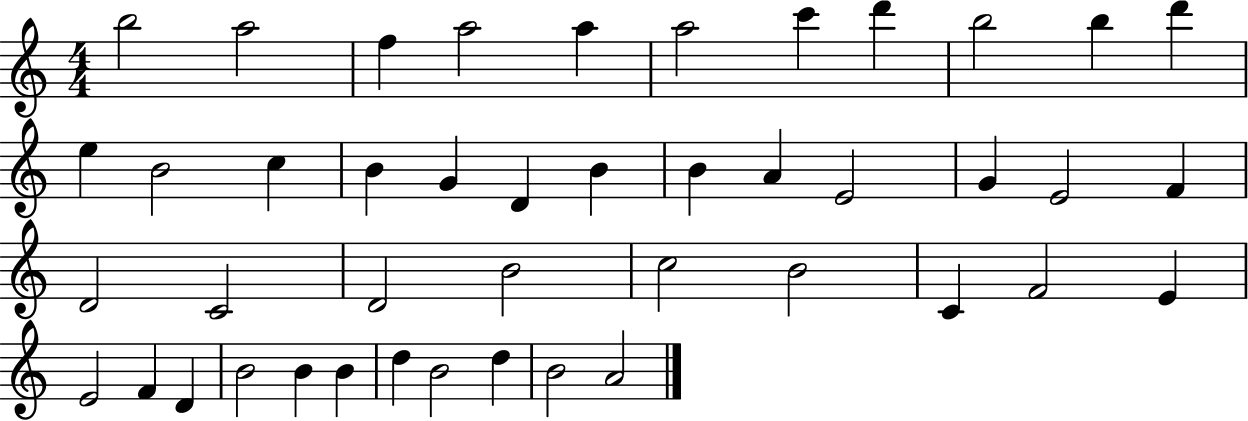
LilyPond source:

{
  \clef treble
  \numericTimeSignature
  \time 4/4
  \key c \major
  b''2 a''2 | f''4 a''2 a''4 | a''2 c'''4 d'''4 | b''2 b''4 d'''4 | \break e''4 b'2 c''4 | b'4 g'4 d'4 b'4 | b'4 a'4 e'2 | g'4 e'2 f'4 | \break d'2 c'2 | d'2 b'2 | c''2 b'2 | c'4 f'2 e'4 | \break e'2 f'4 d'4 | b'2 b'4 b'4 | d''4 b'2 d''4 | b'2 a'2 | \break \bar "|."
}